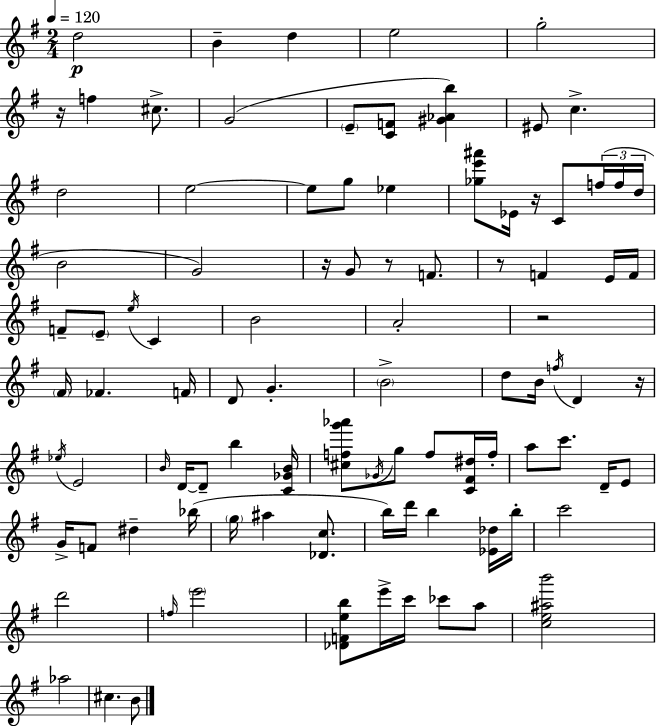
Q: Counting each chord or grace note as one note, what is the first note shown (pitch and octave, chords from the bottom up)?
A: D5